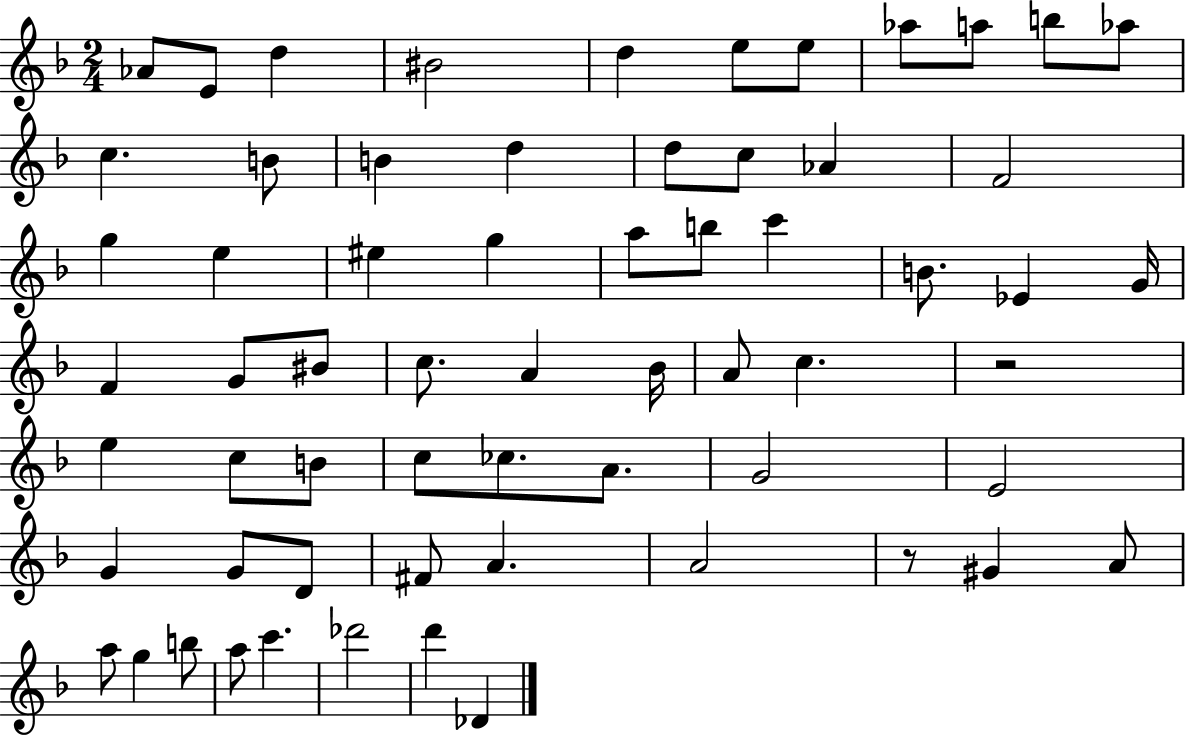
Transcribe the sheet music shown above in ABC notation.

X:1
T:
M:2/4
L:1/8
K:F
_A E d2 | ^B4 | d2 e e | _a =a =b _a |
c3 =B | =B2 d2 | d c _A2 | F4 |
g2 e2 | ^e2 g2 | a =b c'2 | =B3/2 _E2 G/2 |
F2 G ^B | c3/2 A2 B/2 | A c3 | z4 |
e2 c =B | c _c3/2 A3/2 | G4 | E4 |
G2 G D | ^F A3 | A4 | z ^G2 A |
a g2 =b | a c'3 | _d'4 | d'2 _D2 |]